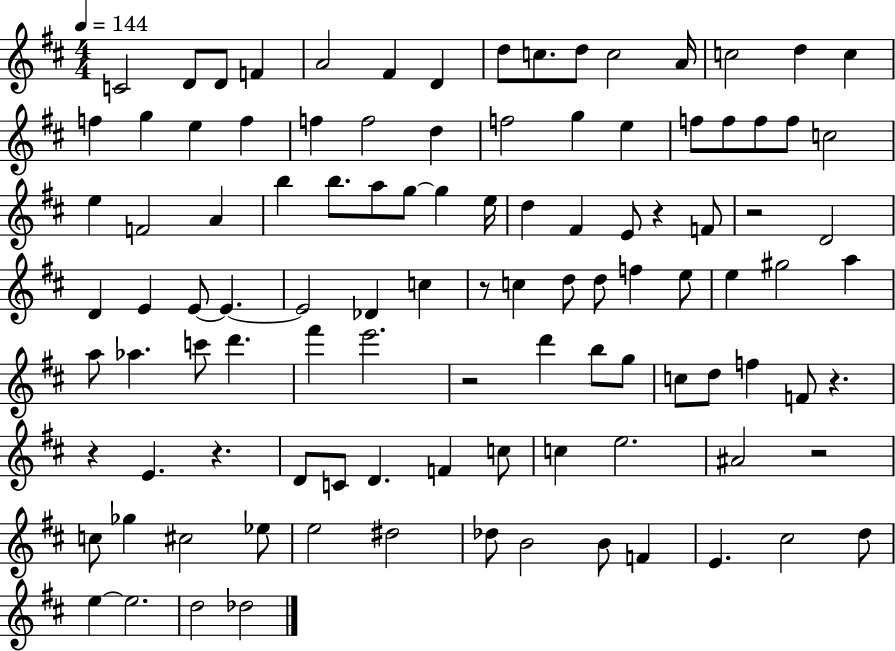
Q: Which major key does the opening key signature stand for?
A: D major